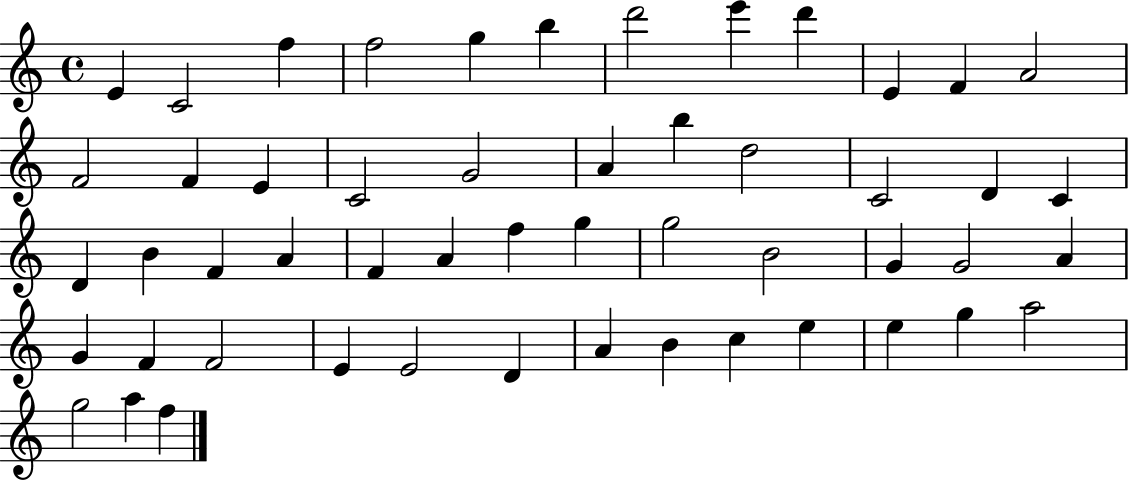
E4/q C4/h F5/q F5/h G5/q B5/q D6/h E6/q D6/q E4/q F4/q A4/h F4/h F4/q E4/q C4/h G4/h A4/q B5/q D5/h C4/h D4/q C4/q D4/q B4/q F4/q A4/q F4/q A4/q F5/q G5/q G5/h B4/h G4/q G4/h A4/q G4/q F4/q F4/h E4/q E4/h D4/q A4/q B4/q C5/q E5/q E5/q G5/q A5/h G5/h A5/q F5/q